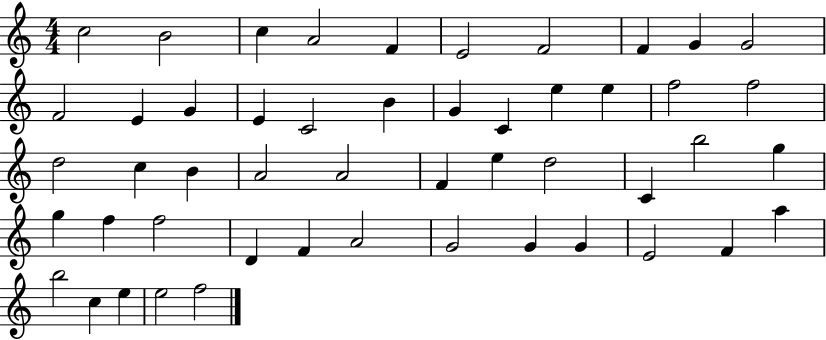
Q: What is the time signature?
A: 4/4